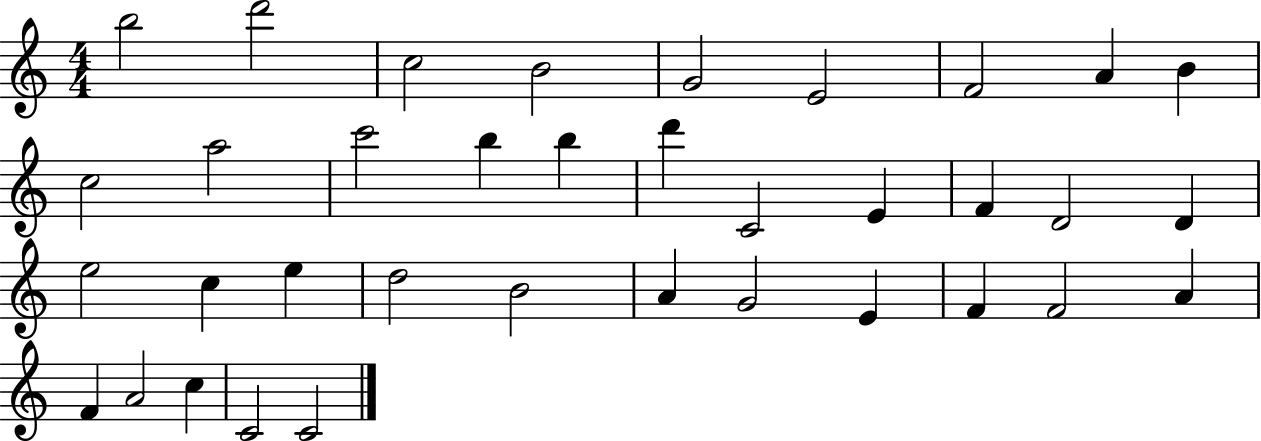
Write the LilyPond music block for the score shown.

{
  \clef treble
  \numericTimeSignature
  \time 4/4
  \key c \major
  b''2 d'''2 | c''2 b'2 | g'2 e'2 | f'2 a'4 b'4 | \break c''2 a''2 | c'''2 b''4 b''4 | d'''4 c'2 e'4 | f'4 d'2 d'4 | \break e''2 c''4 e''4 | d''2 b'2 | a'4 g'2 e'4 | f'4 f'2 a'4 | \break f'4 a'2 c''4 | c'2 c'2 | \bar "|."
}